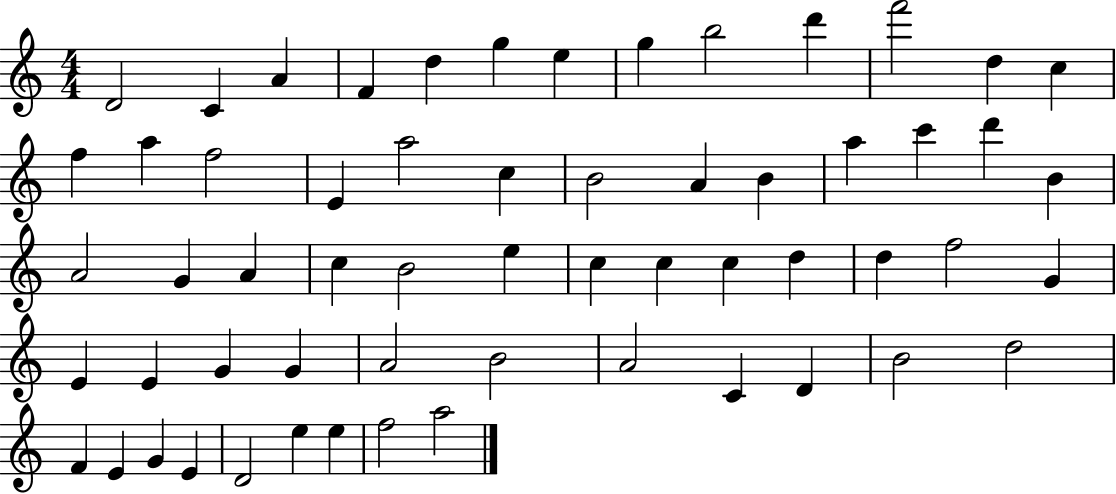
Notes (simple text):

D4/h C4/q A4/q F4/q D5/q G5/q E5/q G5/q B5/h D6/q F6/h D5/q C5/q F5/q A5/q F5/h E4/q A5/h C5/q B4/h A4/q B4/q A5/q C6/q D6/q B4/q A4/h G4/q A4/q C5/q B4/h E5/q C5/q C5/q C5/q D5/q D5/q F5/h G4/q E4/q E4/q G4/q G4/q A4/h B4/h A4/h C4/q D4/q B4/h D5/h F4/q E4/q G4/q E4/q D4/h E5/q E5/q F5/h A5/h